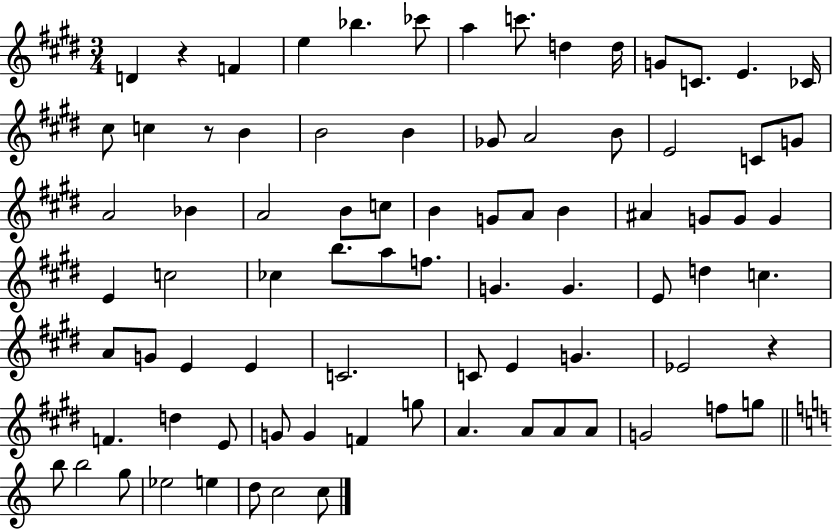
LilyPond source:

{
  \clef treble
  \numericTimeSignature
  \time 3/4
  \key e \major
  d'4 r4 f'4 | e''4 bes''4. ces'''8 | a''4 c'''8. d''4 d''16 | g'8 c'8. e'4. ces'16 | \break cis''8 c''4 r8 b'4 | b'2 b'4 | ges'8 a'2 b'8 | e'2 c'8 g'8 | \break a'2 bes'4 | a'2 b'8 c''8 | b'4 g'8 a'8 b'4 | ais'4 g'8 g'8 g'4 | \break e'4 c''2 | ces''4 b''8. a''8 f''8. | g'4. g'4. | e'8 d''4 c''4. | \break a'8 g'8 e'4 e'4 | c'2. | c'8 e'4 g'4. | ees'2 r4 | \break f'4. d''4 e'8 | g'8 g'4 f'4 g''8 | a'4. a'8 a'8 a'8 | g'2 f''8 g''8 | \break \bar "||" \break \key a \minor b''8 b''2 g''8 | ees''2 e''4 | d''8 c''2 c''8 | \bar "|."
}